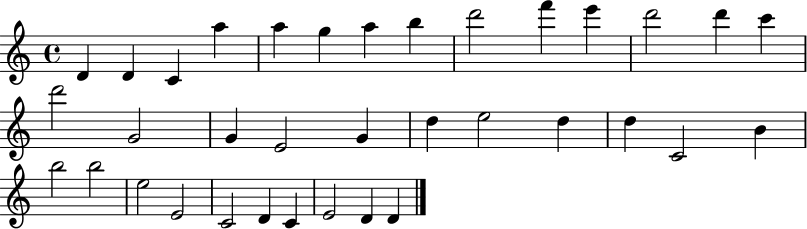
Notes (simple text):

D4/q D4/q C4/q A5/q A5/q G5/q A5/q B5/q D6/h F6/q E6/q D6/h D6/q C6/q D6/h G4/h G4/q E4/h G4/q D5/q E5/h D5/q D5/q C4/h B4/q B5/h B5/h E5/h E4/h C4/h D4/q C4/q E4/h D4/q D4/q